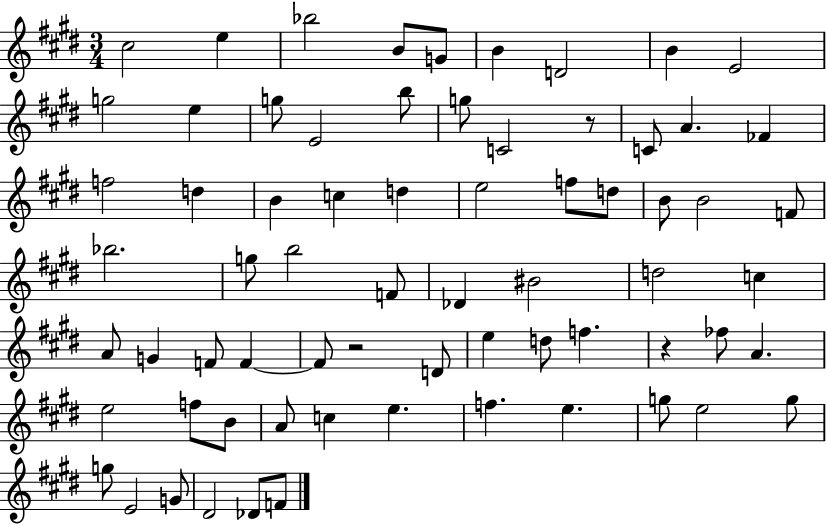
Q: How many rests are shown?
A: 3